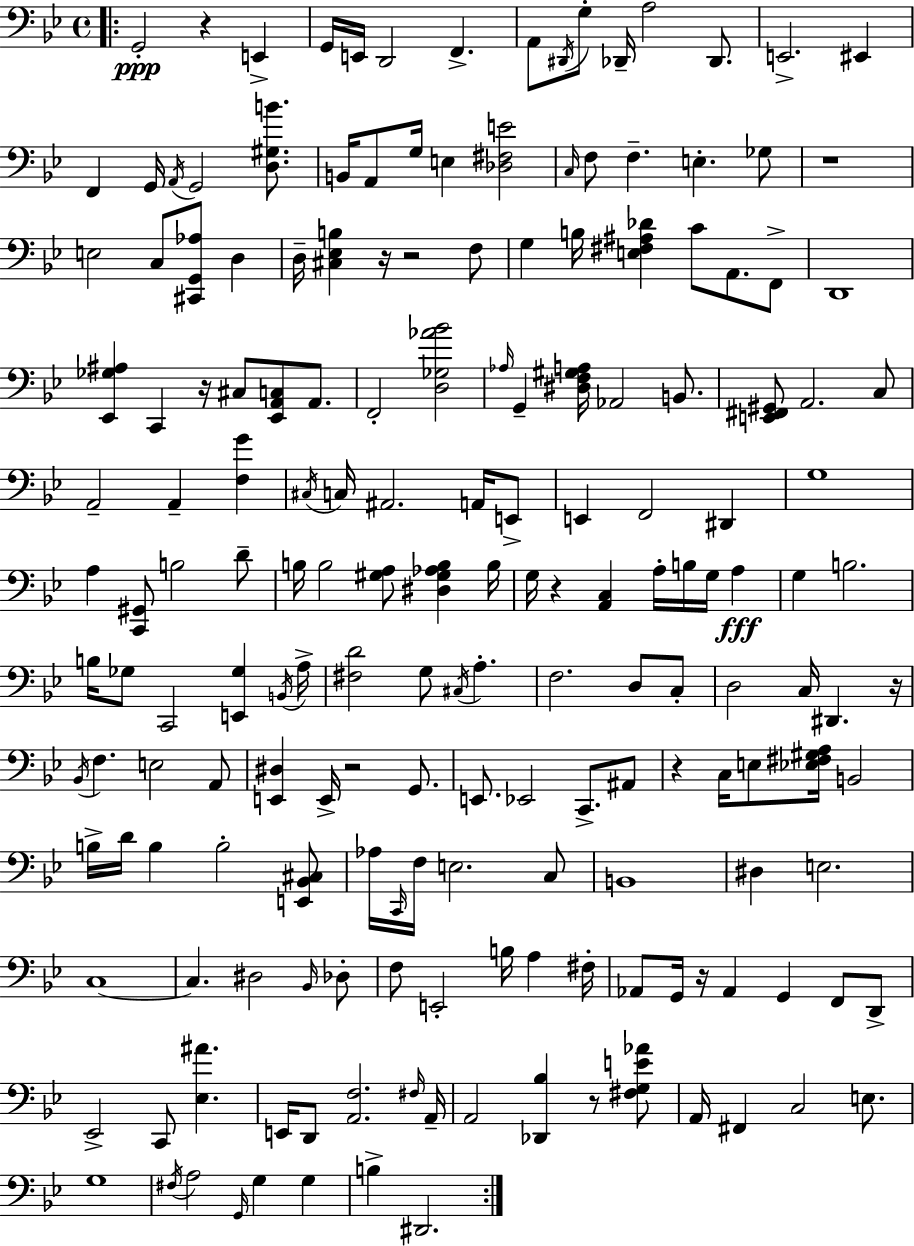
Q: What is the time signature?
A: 4/4